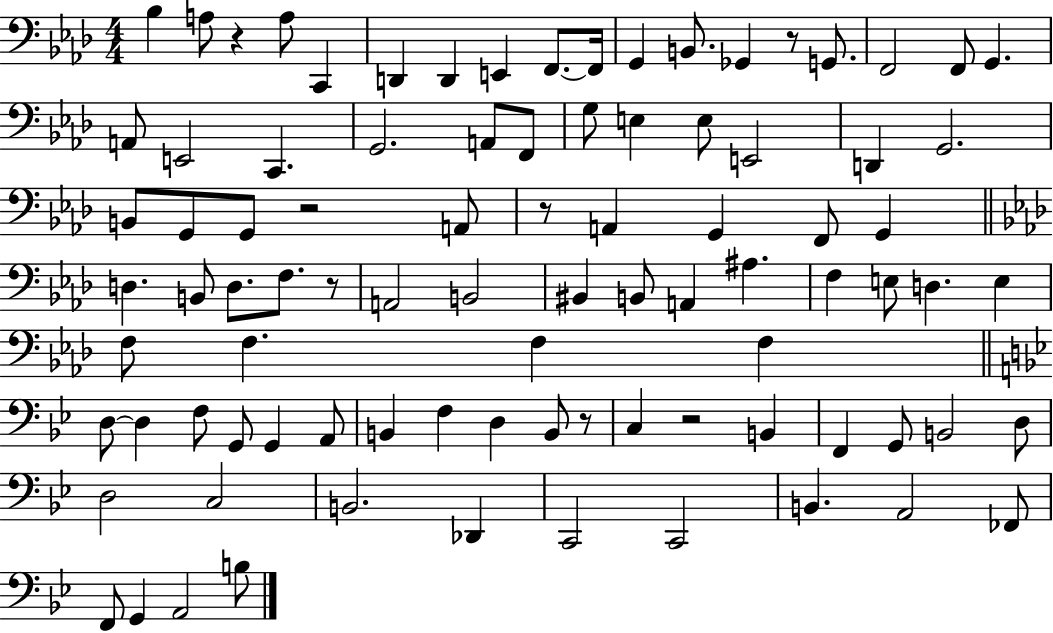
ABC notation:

X:1
T:
M:4/4
L:1/8
K:Ab clef=bass
B,2 =A, z2 =A, C,,2 | =D,,2 =D,,2 =E,,2 F,,3/2- F,,/2 | G,,2 =B,,3/2 _G,,2 z =G,,3/2 | F,,4 F,, G,,3 |
=A,, =E,,4 C,,3 | G,,6 =A,, F,, | G, =E,2 =E, =E,,4 | =D,,2 G,,6 |
=B,, G,, G,, z4 =A,, | z =A,,2 G,,2 F,, G,,2 ||
K:Fm clef=bass
=D,3 =B,, =D,3/2 F,3/2 z | =A,,4 =B,,4 | ^B,,2 =B,, =A,,2 ^A,3 | F,2 =E, =D,3 =E,2 |
F, F,3 F,2 F,2 ||
K:Gm clef=bass
D,- D,2 F, G,, G,,2 A,, | =B,,2 F,2 D,2 =B,, z | C,2 z4 =B,,2 | F,,2 G,, =B,,4 D, |
D,4 C,4 | =B,,6 _D,,2 | C,,4 C,,4 | =B,,3 A,,4 _F,, |
F,, G,,2 A,,4 =B, |]